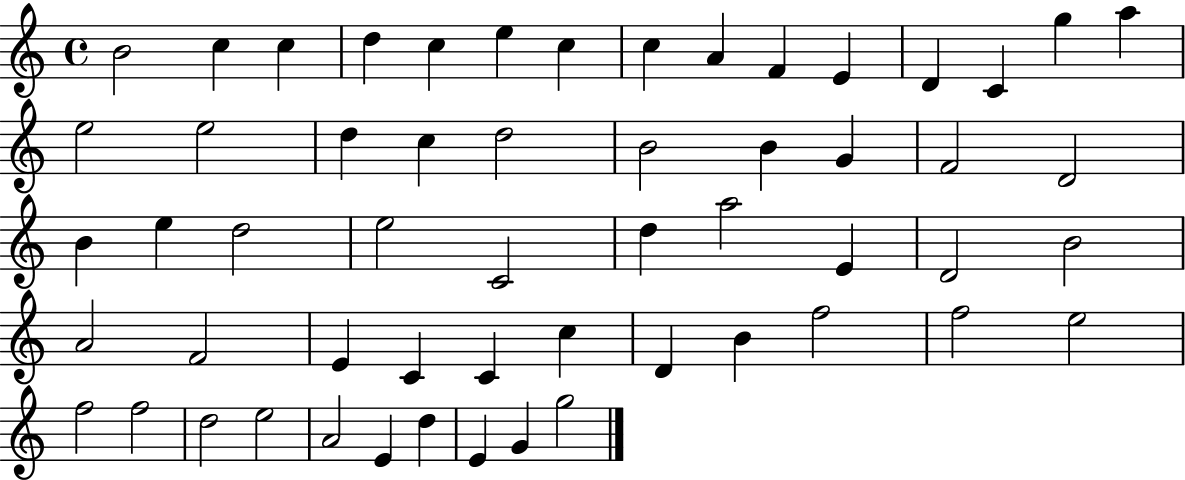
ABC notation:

X:1
T:
M:C
L:1/8
K:C
B4 c2 c2 | d2 c2 e2 c2 | c2 A2 F2 E2 | D2 C2 g2 a2 |
e4 e4 | d2 c2 d4 | B4 B2 G2 | F4 D4 |
B2 e2 d4 | e4 C4 | d2 a4 E2 | D4 B4 |
A4 F4 | E2 C2 C2 c2 | D2 B2 f4 | f4 e4 |
f4 f4 | d4 e4 | A4 E2 d2 | E2 G2 g4 |]